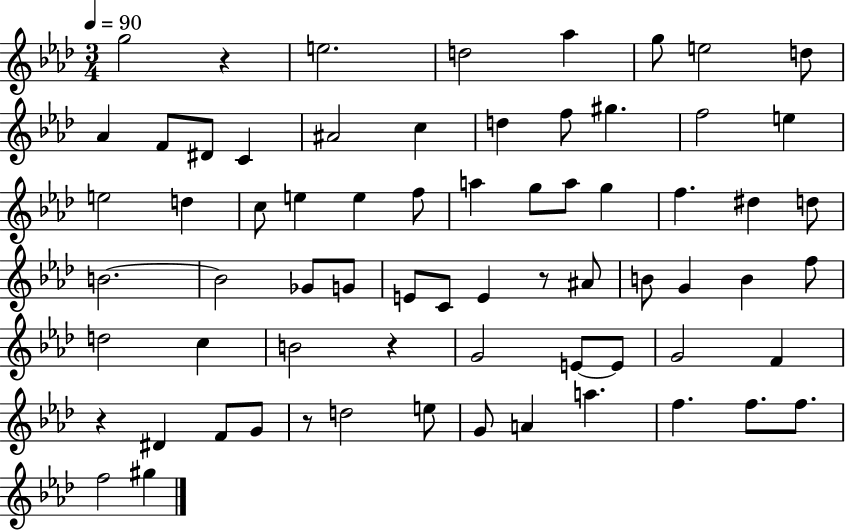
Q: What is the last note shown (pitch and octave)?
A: G#5